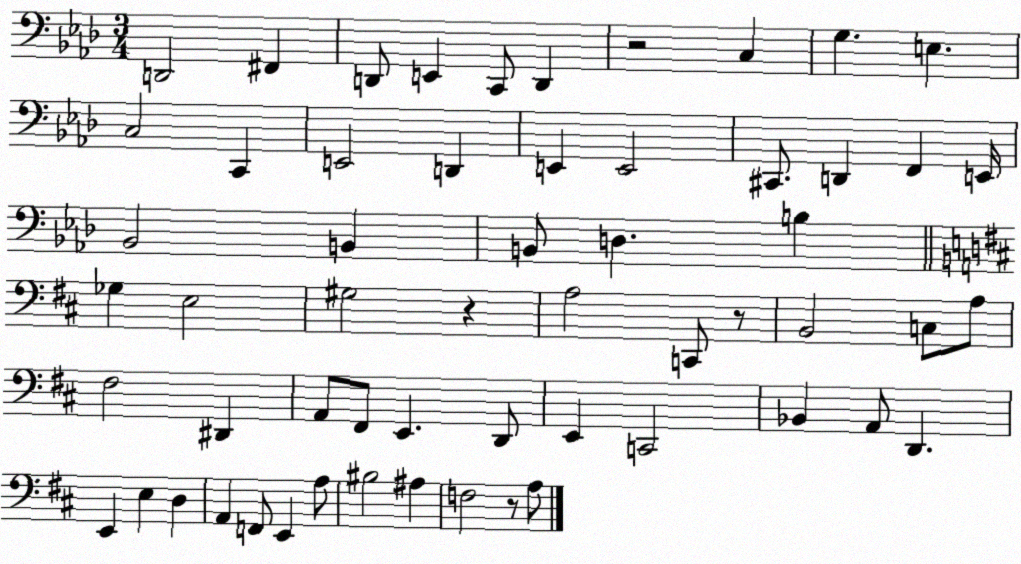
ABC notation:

X:1
T:
M:3/4
L:1/8
K:Ab clef=bass
=D,,4 ^F,,2 | =D,, =E,,2 C,, =D,,2 | z4 C,2 | G,3 =E,3 |
C,4 C,,2 | =E,,4 =D,,2 | =E,,2 =E,,4 | ^C,,3/2 =D,,2 F,,2 =E,,/2 |
B,,4 =B,,2 | =B,, =D,3 =B,2 ||
K:D clef=bass
_G,2 E,4 | ^G,4 z2 | A,4 =C,, z | B,,4 =C, A, |
F,4 ^D,,2 | A,, F,, E,,3 D,, | E,,2 =C,,4 | _B,,2 A,, D,,3 |
E,,2 E,2 D,2 | A,,2 =F,, E,,2 A, | ^B,4 ^A,2 | =F,4 z A, |]